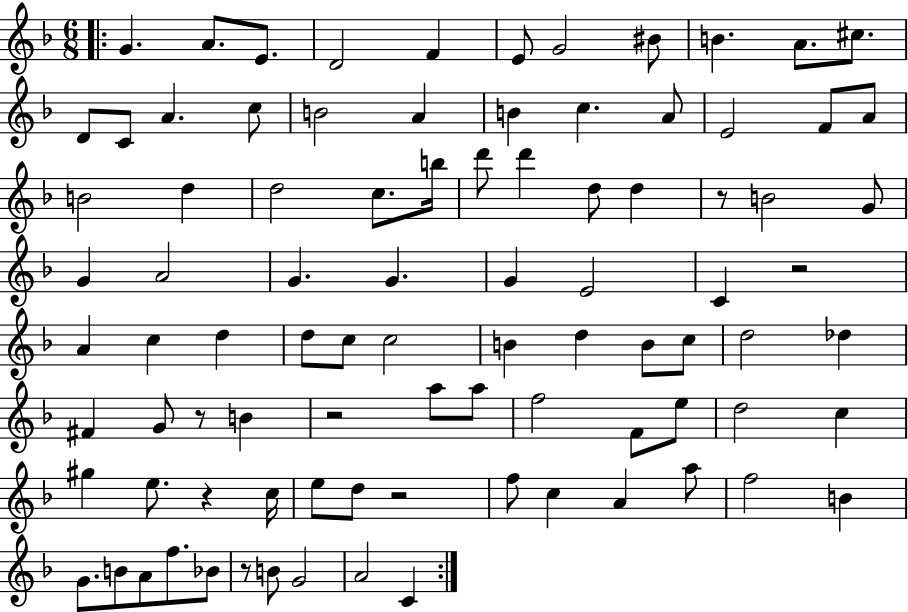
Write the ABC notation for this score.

X:1
T:
M:6/8
L:1/8
K:F
|: G3 A3/2 E3/2 | D4 F2 | E G4 ^B | =B3 A3/2 ^c3/2 |
D C A3 c | =B4 A2 | =B2 c3 A | E4 F A |
=B4 d2 | d4 c3/2 =b/2 | d' d'2 d d2 | z =B4 G |
G2 A4 | G3 G3 | G2 E4 | C2 z4 |
A2 c2 d2 | d c c4 | =B2 d2 =B c | d4 _d2 |
^F2 G z =B2 | z4 a a | f4 F e | d4 c2 |
^g2 e3/2 z2 c/2 | e d z4 | f c2 A2 a | f4 =B2 |
G3/2 =B A f3/2 _B | z =B G4 | A4 C2 :|